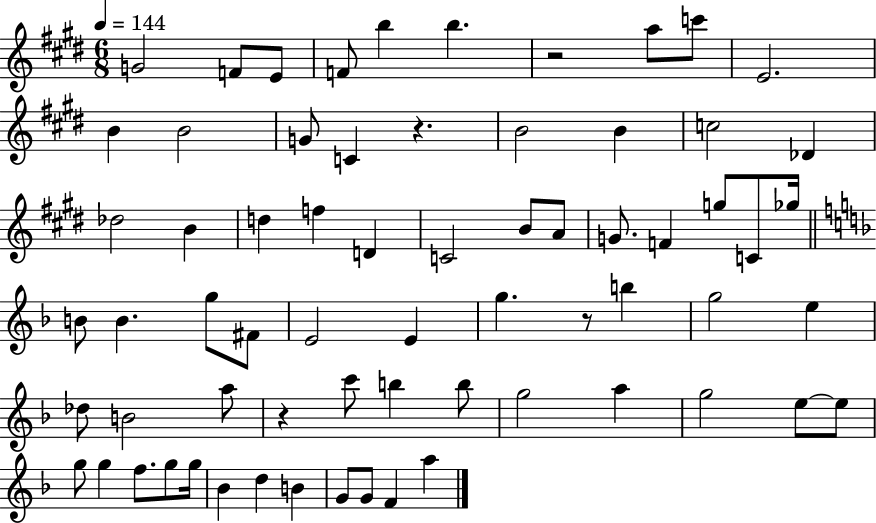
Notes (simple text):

G4/h F4/e E4/e F4/e B5/q B5/q. R/h A5/e C6/e E4/h. B4/q B4/h G4/e C4/q R/q. B4/h B4/q C5/h Db4/q Db5/h B4/q D5/q F5/q D4/q C4/h B4/e A4/e G4/e. F4/q G5/e C4/e Gb5/s B4/e B4/q. G5/e F#4/e E4/h E4/q G5/q. R/e B5/q G5/h E5/q Db5/e B4/h A5/e R/q C6/e B5/q B5/e G5/h A5/q G5/h E5/e E5/e G5/e G5/q F5/e. G5/e G5/s Bb4/q D5/q B4/q G4/e G4/e F4/q A5/q